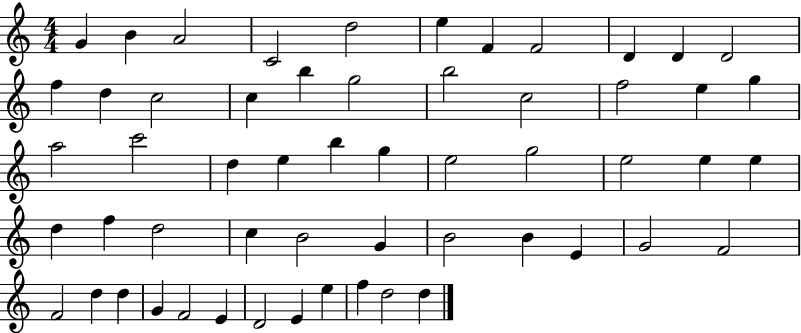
G4/q B4/q A4/h C4/h D5/h E5/q F4/q F4/h D4/q D4/q D4/h F5/q D5/q C5/h C5/q B5/q G5/h B5/h C5/h F5/h E5/q G5/q A5/h C6/h D5/q E5/q B5/q G5/q E5/h G5/h E5/h E5/q E5/q D5/q F5/q D5/h C5/q B4/h G4/q B4/h B4/q E4/q G4/h F4/h F4/h D5/q D5/q G4/q F4/h E4/q D4/h E4/q E5/q F5/q D5/h D5/q